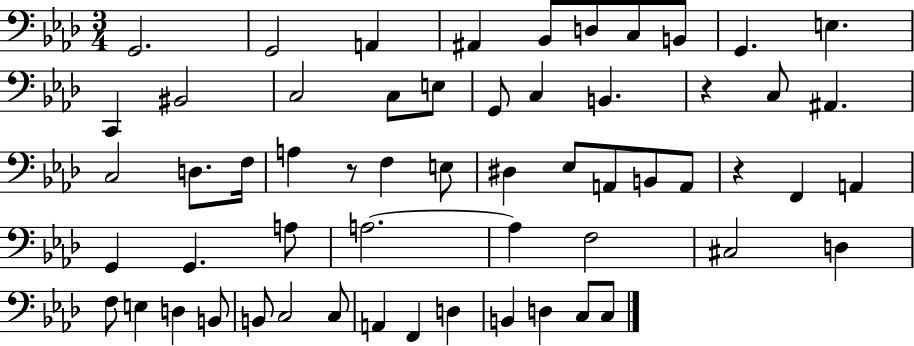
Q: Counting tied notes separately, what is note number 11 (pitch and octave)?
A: C2